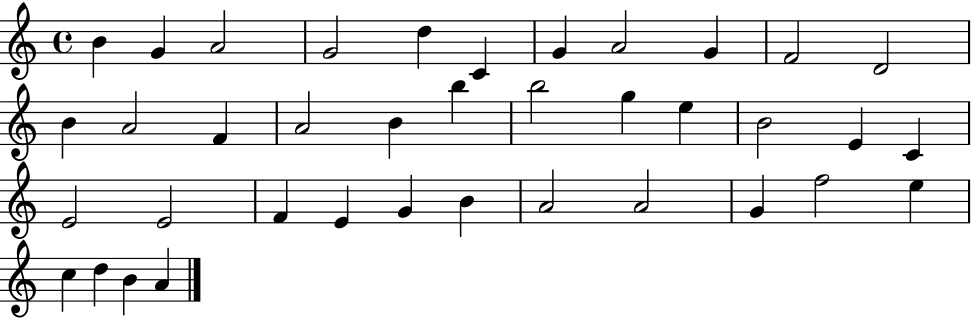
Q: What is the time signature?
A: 4/4